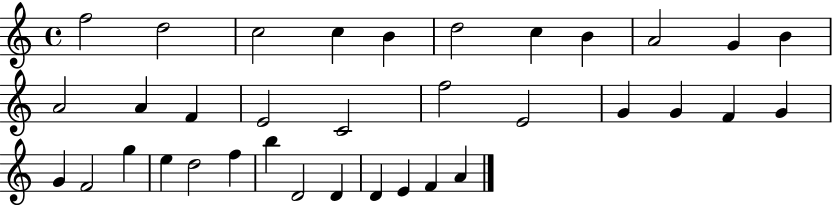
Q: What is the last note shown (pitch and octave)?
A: A4